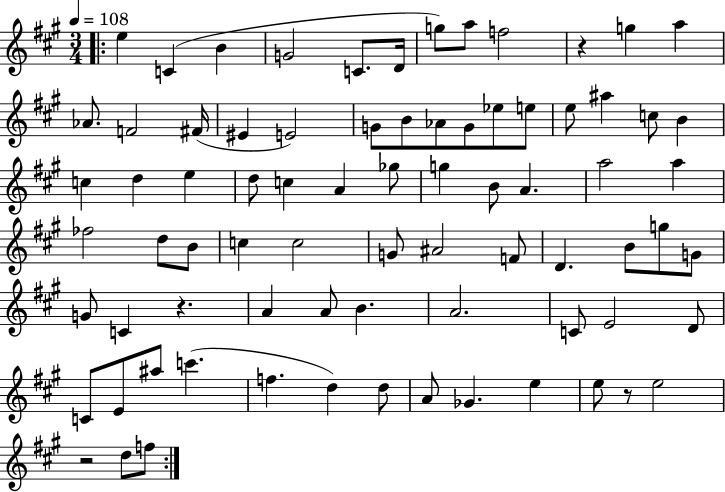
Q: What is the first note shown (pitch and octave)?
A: E5